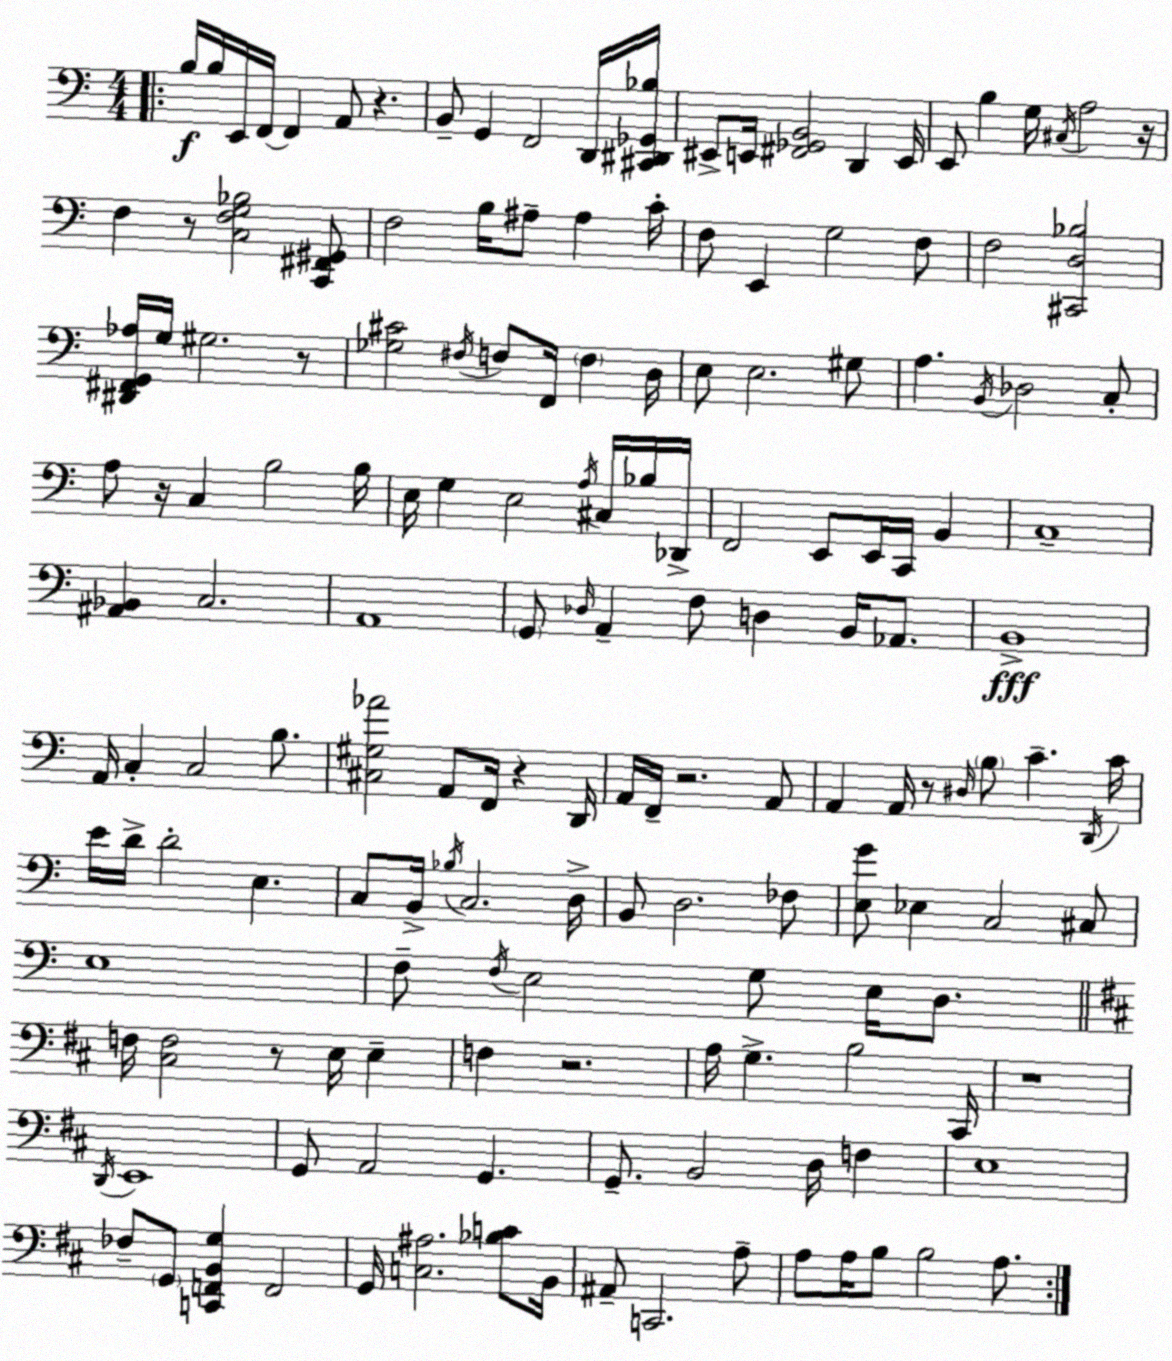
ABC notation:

X:1
T:
M:4/4
L:1/8
K:Am clef=bass
|: !f!B,/2 B,/2 E,,/2 F,,/2- F,,2 A,, z3 | !tenuto!B,, G,,2 F,,4 D,,/2 [^C,,^D,,_G,,_B,]/2 | !accent!^E,, =E,,/2 [^F,,_G,,B,,]4 D,,2 =E,,/2 | E,, B,2 G,/2 {/^C,/2} A,4 z/2 |
F,2 z [C,F,G,_B,]4 [C,,^F,,^G,,] | F,4 B,/2 !tenuto!^A, ^A,2 .C/2 | F, E,,2 G,4 F, | F,4 [^C,,D,_B,]4 |
[^D,,^F,,G,,_A,]/2 G,/2 ^G,6 z | [_G,^C]4 {/^F,/2} =F, =F,,/2 =F,2 D,/2 | E, E,6 ^G, | A,3 {/B,,/2} _D,4 .C, |
A, z/2 C,2 B,4 B,/2 | E,/2 G,2 E,4 {/A,/2} ^C,/2 _B,/2 !accent!_D,,/2 | F,,4 E,, E,,/2 C,,/2 B,,2 | !tenuto!C,8 |
[^A,,_B,,]2 C,6 | A,,8 | G,, {_D,/2} !tenuto!A,,2 F, =D,2 B,,/2 _A,,3/2 | !fff!!accent!B,,8 |
A,,/2 .C,2 C,4 B,3/2 | [^C,^G,_A]4 =A,, F,,/2 z2 D,,/2 | A,,/2 !tenuto!F,,/2 z6 A,, | A,,2 A,,/2 z {^D,/2} B, !tenuto!C3 {/=D,,/2} C/2 |
E/2 !accent!D/2 .D4 E,3 | C, !accent!B,,/2 {/_B,/2} C,6 !accent!D,/2 | B,, D,6 _F, | [E,G] _E,2 C,4 ^C, |
E,8 | !tenuto!F, {/F,/2} E,4 G, E,/2 D,3/2 ||
K:Bm clef=bass
=F,/2 [C,=F,]4 z E,/2 !tenuto!E,2 | =F,2 z6 | A,/2 !accent!G,3 B,4 C,,/2 | z8 |
{/D,,/2} E,,8 | G,, A,,4 G,,3 | !tenuto!G,,3/2 B,,4 D,/2 =F,2 | E,8 |
!tenuto!_F, G,, [=C,,=F,,B,,G,]2 =F,,4 | G,,/2 [=C,^A,]6 [_B,=C] =B,,/2 | !tenuto!^A,, =C,,6 !tenuto!=A, | A, A,/2 B, B,4 A,3/2 :|